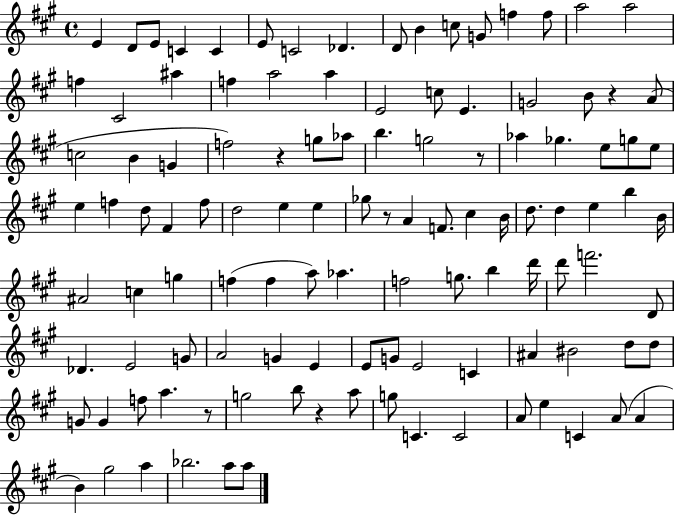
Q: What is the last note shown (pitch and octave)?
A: A5